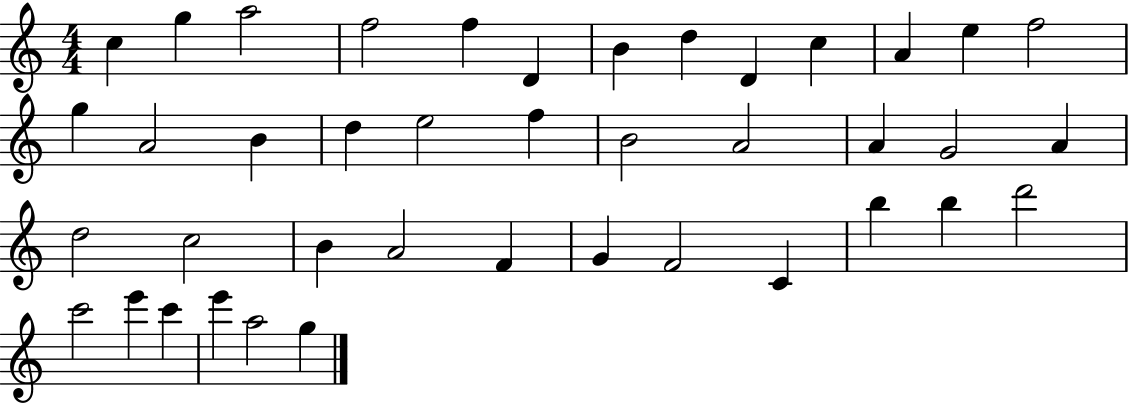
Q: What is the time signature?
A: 4/4